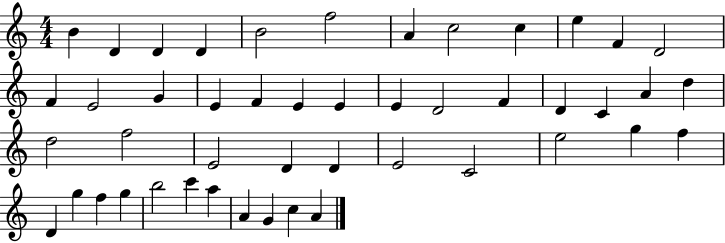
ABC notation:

X:1
T:
M:4/4
L:1/8
K:C
B2 D2 D2 D2 | B4 f4 | A2 c4 c2 | e2 F2 D4 |
F2 E4 G2 | E2 F2 E2 E2 | E2 D4 F2 | D2 C2 A2 d2 |
d4 f4 | E4 D2 D2 | E4 C4 | e4 g2 f2 |
D2 g2 f2 g2 | b4 c'2 a2 | A2 G2 c2 A2 |]